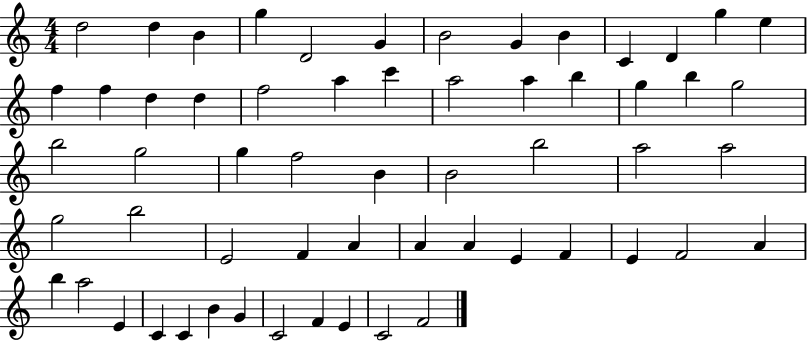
D5/h D5/q B4/q G5/q D4/h G4/q B4/h G4/q B4/q C4/q D4/q G5/q E5/q F5/q F5/q D5/q D5/q F5/h A5/q C6/q A5/h A5/q B5/q G5/q B5/q G5/h B5/h G5/h G5/q F5/h B4/q B4/h B5/h A5/h A5/h G5/h B5/h E4/h F4/q A4/q A4/q A4/q E4/q F4/q E4/q F4/h A4/q B5/q A5/h E4/q C4/q C4/q B4/q G4/q C4/h F4/q E4/q C4/h F4/h